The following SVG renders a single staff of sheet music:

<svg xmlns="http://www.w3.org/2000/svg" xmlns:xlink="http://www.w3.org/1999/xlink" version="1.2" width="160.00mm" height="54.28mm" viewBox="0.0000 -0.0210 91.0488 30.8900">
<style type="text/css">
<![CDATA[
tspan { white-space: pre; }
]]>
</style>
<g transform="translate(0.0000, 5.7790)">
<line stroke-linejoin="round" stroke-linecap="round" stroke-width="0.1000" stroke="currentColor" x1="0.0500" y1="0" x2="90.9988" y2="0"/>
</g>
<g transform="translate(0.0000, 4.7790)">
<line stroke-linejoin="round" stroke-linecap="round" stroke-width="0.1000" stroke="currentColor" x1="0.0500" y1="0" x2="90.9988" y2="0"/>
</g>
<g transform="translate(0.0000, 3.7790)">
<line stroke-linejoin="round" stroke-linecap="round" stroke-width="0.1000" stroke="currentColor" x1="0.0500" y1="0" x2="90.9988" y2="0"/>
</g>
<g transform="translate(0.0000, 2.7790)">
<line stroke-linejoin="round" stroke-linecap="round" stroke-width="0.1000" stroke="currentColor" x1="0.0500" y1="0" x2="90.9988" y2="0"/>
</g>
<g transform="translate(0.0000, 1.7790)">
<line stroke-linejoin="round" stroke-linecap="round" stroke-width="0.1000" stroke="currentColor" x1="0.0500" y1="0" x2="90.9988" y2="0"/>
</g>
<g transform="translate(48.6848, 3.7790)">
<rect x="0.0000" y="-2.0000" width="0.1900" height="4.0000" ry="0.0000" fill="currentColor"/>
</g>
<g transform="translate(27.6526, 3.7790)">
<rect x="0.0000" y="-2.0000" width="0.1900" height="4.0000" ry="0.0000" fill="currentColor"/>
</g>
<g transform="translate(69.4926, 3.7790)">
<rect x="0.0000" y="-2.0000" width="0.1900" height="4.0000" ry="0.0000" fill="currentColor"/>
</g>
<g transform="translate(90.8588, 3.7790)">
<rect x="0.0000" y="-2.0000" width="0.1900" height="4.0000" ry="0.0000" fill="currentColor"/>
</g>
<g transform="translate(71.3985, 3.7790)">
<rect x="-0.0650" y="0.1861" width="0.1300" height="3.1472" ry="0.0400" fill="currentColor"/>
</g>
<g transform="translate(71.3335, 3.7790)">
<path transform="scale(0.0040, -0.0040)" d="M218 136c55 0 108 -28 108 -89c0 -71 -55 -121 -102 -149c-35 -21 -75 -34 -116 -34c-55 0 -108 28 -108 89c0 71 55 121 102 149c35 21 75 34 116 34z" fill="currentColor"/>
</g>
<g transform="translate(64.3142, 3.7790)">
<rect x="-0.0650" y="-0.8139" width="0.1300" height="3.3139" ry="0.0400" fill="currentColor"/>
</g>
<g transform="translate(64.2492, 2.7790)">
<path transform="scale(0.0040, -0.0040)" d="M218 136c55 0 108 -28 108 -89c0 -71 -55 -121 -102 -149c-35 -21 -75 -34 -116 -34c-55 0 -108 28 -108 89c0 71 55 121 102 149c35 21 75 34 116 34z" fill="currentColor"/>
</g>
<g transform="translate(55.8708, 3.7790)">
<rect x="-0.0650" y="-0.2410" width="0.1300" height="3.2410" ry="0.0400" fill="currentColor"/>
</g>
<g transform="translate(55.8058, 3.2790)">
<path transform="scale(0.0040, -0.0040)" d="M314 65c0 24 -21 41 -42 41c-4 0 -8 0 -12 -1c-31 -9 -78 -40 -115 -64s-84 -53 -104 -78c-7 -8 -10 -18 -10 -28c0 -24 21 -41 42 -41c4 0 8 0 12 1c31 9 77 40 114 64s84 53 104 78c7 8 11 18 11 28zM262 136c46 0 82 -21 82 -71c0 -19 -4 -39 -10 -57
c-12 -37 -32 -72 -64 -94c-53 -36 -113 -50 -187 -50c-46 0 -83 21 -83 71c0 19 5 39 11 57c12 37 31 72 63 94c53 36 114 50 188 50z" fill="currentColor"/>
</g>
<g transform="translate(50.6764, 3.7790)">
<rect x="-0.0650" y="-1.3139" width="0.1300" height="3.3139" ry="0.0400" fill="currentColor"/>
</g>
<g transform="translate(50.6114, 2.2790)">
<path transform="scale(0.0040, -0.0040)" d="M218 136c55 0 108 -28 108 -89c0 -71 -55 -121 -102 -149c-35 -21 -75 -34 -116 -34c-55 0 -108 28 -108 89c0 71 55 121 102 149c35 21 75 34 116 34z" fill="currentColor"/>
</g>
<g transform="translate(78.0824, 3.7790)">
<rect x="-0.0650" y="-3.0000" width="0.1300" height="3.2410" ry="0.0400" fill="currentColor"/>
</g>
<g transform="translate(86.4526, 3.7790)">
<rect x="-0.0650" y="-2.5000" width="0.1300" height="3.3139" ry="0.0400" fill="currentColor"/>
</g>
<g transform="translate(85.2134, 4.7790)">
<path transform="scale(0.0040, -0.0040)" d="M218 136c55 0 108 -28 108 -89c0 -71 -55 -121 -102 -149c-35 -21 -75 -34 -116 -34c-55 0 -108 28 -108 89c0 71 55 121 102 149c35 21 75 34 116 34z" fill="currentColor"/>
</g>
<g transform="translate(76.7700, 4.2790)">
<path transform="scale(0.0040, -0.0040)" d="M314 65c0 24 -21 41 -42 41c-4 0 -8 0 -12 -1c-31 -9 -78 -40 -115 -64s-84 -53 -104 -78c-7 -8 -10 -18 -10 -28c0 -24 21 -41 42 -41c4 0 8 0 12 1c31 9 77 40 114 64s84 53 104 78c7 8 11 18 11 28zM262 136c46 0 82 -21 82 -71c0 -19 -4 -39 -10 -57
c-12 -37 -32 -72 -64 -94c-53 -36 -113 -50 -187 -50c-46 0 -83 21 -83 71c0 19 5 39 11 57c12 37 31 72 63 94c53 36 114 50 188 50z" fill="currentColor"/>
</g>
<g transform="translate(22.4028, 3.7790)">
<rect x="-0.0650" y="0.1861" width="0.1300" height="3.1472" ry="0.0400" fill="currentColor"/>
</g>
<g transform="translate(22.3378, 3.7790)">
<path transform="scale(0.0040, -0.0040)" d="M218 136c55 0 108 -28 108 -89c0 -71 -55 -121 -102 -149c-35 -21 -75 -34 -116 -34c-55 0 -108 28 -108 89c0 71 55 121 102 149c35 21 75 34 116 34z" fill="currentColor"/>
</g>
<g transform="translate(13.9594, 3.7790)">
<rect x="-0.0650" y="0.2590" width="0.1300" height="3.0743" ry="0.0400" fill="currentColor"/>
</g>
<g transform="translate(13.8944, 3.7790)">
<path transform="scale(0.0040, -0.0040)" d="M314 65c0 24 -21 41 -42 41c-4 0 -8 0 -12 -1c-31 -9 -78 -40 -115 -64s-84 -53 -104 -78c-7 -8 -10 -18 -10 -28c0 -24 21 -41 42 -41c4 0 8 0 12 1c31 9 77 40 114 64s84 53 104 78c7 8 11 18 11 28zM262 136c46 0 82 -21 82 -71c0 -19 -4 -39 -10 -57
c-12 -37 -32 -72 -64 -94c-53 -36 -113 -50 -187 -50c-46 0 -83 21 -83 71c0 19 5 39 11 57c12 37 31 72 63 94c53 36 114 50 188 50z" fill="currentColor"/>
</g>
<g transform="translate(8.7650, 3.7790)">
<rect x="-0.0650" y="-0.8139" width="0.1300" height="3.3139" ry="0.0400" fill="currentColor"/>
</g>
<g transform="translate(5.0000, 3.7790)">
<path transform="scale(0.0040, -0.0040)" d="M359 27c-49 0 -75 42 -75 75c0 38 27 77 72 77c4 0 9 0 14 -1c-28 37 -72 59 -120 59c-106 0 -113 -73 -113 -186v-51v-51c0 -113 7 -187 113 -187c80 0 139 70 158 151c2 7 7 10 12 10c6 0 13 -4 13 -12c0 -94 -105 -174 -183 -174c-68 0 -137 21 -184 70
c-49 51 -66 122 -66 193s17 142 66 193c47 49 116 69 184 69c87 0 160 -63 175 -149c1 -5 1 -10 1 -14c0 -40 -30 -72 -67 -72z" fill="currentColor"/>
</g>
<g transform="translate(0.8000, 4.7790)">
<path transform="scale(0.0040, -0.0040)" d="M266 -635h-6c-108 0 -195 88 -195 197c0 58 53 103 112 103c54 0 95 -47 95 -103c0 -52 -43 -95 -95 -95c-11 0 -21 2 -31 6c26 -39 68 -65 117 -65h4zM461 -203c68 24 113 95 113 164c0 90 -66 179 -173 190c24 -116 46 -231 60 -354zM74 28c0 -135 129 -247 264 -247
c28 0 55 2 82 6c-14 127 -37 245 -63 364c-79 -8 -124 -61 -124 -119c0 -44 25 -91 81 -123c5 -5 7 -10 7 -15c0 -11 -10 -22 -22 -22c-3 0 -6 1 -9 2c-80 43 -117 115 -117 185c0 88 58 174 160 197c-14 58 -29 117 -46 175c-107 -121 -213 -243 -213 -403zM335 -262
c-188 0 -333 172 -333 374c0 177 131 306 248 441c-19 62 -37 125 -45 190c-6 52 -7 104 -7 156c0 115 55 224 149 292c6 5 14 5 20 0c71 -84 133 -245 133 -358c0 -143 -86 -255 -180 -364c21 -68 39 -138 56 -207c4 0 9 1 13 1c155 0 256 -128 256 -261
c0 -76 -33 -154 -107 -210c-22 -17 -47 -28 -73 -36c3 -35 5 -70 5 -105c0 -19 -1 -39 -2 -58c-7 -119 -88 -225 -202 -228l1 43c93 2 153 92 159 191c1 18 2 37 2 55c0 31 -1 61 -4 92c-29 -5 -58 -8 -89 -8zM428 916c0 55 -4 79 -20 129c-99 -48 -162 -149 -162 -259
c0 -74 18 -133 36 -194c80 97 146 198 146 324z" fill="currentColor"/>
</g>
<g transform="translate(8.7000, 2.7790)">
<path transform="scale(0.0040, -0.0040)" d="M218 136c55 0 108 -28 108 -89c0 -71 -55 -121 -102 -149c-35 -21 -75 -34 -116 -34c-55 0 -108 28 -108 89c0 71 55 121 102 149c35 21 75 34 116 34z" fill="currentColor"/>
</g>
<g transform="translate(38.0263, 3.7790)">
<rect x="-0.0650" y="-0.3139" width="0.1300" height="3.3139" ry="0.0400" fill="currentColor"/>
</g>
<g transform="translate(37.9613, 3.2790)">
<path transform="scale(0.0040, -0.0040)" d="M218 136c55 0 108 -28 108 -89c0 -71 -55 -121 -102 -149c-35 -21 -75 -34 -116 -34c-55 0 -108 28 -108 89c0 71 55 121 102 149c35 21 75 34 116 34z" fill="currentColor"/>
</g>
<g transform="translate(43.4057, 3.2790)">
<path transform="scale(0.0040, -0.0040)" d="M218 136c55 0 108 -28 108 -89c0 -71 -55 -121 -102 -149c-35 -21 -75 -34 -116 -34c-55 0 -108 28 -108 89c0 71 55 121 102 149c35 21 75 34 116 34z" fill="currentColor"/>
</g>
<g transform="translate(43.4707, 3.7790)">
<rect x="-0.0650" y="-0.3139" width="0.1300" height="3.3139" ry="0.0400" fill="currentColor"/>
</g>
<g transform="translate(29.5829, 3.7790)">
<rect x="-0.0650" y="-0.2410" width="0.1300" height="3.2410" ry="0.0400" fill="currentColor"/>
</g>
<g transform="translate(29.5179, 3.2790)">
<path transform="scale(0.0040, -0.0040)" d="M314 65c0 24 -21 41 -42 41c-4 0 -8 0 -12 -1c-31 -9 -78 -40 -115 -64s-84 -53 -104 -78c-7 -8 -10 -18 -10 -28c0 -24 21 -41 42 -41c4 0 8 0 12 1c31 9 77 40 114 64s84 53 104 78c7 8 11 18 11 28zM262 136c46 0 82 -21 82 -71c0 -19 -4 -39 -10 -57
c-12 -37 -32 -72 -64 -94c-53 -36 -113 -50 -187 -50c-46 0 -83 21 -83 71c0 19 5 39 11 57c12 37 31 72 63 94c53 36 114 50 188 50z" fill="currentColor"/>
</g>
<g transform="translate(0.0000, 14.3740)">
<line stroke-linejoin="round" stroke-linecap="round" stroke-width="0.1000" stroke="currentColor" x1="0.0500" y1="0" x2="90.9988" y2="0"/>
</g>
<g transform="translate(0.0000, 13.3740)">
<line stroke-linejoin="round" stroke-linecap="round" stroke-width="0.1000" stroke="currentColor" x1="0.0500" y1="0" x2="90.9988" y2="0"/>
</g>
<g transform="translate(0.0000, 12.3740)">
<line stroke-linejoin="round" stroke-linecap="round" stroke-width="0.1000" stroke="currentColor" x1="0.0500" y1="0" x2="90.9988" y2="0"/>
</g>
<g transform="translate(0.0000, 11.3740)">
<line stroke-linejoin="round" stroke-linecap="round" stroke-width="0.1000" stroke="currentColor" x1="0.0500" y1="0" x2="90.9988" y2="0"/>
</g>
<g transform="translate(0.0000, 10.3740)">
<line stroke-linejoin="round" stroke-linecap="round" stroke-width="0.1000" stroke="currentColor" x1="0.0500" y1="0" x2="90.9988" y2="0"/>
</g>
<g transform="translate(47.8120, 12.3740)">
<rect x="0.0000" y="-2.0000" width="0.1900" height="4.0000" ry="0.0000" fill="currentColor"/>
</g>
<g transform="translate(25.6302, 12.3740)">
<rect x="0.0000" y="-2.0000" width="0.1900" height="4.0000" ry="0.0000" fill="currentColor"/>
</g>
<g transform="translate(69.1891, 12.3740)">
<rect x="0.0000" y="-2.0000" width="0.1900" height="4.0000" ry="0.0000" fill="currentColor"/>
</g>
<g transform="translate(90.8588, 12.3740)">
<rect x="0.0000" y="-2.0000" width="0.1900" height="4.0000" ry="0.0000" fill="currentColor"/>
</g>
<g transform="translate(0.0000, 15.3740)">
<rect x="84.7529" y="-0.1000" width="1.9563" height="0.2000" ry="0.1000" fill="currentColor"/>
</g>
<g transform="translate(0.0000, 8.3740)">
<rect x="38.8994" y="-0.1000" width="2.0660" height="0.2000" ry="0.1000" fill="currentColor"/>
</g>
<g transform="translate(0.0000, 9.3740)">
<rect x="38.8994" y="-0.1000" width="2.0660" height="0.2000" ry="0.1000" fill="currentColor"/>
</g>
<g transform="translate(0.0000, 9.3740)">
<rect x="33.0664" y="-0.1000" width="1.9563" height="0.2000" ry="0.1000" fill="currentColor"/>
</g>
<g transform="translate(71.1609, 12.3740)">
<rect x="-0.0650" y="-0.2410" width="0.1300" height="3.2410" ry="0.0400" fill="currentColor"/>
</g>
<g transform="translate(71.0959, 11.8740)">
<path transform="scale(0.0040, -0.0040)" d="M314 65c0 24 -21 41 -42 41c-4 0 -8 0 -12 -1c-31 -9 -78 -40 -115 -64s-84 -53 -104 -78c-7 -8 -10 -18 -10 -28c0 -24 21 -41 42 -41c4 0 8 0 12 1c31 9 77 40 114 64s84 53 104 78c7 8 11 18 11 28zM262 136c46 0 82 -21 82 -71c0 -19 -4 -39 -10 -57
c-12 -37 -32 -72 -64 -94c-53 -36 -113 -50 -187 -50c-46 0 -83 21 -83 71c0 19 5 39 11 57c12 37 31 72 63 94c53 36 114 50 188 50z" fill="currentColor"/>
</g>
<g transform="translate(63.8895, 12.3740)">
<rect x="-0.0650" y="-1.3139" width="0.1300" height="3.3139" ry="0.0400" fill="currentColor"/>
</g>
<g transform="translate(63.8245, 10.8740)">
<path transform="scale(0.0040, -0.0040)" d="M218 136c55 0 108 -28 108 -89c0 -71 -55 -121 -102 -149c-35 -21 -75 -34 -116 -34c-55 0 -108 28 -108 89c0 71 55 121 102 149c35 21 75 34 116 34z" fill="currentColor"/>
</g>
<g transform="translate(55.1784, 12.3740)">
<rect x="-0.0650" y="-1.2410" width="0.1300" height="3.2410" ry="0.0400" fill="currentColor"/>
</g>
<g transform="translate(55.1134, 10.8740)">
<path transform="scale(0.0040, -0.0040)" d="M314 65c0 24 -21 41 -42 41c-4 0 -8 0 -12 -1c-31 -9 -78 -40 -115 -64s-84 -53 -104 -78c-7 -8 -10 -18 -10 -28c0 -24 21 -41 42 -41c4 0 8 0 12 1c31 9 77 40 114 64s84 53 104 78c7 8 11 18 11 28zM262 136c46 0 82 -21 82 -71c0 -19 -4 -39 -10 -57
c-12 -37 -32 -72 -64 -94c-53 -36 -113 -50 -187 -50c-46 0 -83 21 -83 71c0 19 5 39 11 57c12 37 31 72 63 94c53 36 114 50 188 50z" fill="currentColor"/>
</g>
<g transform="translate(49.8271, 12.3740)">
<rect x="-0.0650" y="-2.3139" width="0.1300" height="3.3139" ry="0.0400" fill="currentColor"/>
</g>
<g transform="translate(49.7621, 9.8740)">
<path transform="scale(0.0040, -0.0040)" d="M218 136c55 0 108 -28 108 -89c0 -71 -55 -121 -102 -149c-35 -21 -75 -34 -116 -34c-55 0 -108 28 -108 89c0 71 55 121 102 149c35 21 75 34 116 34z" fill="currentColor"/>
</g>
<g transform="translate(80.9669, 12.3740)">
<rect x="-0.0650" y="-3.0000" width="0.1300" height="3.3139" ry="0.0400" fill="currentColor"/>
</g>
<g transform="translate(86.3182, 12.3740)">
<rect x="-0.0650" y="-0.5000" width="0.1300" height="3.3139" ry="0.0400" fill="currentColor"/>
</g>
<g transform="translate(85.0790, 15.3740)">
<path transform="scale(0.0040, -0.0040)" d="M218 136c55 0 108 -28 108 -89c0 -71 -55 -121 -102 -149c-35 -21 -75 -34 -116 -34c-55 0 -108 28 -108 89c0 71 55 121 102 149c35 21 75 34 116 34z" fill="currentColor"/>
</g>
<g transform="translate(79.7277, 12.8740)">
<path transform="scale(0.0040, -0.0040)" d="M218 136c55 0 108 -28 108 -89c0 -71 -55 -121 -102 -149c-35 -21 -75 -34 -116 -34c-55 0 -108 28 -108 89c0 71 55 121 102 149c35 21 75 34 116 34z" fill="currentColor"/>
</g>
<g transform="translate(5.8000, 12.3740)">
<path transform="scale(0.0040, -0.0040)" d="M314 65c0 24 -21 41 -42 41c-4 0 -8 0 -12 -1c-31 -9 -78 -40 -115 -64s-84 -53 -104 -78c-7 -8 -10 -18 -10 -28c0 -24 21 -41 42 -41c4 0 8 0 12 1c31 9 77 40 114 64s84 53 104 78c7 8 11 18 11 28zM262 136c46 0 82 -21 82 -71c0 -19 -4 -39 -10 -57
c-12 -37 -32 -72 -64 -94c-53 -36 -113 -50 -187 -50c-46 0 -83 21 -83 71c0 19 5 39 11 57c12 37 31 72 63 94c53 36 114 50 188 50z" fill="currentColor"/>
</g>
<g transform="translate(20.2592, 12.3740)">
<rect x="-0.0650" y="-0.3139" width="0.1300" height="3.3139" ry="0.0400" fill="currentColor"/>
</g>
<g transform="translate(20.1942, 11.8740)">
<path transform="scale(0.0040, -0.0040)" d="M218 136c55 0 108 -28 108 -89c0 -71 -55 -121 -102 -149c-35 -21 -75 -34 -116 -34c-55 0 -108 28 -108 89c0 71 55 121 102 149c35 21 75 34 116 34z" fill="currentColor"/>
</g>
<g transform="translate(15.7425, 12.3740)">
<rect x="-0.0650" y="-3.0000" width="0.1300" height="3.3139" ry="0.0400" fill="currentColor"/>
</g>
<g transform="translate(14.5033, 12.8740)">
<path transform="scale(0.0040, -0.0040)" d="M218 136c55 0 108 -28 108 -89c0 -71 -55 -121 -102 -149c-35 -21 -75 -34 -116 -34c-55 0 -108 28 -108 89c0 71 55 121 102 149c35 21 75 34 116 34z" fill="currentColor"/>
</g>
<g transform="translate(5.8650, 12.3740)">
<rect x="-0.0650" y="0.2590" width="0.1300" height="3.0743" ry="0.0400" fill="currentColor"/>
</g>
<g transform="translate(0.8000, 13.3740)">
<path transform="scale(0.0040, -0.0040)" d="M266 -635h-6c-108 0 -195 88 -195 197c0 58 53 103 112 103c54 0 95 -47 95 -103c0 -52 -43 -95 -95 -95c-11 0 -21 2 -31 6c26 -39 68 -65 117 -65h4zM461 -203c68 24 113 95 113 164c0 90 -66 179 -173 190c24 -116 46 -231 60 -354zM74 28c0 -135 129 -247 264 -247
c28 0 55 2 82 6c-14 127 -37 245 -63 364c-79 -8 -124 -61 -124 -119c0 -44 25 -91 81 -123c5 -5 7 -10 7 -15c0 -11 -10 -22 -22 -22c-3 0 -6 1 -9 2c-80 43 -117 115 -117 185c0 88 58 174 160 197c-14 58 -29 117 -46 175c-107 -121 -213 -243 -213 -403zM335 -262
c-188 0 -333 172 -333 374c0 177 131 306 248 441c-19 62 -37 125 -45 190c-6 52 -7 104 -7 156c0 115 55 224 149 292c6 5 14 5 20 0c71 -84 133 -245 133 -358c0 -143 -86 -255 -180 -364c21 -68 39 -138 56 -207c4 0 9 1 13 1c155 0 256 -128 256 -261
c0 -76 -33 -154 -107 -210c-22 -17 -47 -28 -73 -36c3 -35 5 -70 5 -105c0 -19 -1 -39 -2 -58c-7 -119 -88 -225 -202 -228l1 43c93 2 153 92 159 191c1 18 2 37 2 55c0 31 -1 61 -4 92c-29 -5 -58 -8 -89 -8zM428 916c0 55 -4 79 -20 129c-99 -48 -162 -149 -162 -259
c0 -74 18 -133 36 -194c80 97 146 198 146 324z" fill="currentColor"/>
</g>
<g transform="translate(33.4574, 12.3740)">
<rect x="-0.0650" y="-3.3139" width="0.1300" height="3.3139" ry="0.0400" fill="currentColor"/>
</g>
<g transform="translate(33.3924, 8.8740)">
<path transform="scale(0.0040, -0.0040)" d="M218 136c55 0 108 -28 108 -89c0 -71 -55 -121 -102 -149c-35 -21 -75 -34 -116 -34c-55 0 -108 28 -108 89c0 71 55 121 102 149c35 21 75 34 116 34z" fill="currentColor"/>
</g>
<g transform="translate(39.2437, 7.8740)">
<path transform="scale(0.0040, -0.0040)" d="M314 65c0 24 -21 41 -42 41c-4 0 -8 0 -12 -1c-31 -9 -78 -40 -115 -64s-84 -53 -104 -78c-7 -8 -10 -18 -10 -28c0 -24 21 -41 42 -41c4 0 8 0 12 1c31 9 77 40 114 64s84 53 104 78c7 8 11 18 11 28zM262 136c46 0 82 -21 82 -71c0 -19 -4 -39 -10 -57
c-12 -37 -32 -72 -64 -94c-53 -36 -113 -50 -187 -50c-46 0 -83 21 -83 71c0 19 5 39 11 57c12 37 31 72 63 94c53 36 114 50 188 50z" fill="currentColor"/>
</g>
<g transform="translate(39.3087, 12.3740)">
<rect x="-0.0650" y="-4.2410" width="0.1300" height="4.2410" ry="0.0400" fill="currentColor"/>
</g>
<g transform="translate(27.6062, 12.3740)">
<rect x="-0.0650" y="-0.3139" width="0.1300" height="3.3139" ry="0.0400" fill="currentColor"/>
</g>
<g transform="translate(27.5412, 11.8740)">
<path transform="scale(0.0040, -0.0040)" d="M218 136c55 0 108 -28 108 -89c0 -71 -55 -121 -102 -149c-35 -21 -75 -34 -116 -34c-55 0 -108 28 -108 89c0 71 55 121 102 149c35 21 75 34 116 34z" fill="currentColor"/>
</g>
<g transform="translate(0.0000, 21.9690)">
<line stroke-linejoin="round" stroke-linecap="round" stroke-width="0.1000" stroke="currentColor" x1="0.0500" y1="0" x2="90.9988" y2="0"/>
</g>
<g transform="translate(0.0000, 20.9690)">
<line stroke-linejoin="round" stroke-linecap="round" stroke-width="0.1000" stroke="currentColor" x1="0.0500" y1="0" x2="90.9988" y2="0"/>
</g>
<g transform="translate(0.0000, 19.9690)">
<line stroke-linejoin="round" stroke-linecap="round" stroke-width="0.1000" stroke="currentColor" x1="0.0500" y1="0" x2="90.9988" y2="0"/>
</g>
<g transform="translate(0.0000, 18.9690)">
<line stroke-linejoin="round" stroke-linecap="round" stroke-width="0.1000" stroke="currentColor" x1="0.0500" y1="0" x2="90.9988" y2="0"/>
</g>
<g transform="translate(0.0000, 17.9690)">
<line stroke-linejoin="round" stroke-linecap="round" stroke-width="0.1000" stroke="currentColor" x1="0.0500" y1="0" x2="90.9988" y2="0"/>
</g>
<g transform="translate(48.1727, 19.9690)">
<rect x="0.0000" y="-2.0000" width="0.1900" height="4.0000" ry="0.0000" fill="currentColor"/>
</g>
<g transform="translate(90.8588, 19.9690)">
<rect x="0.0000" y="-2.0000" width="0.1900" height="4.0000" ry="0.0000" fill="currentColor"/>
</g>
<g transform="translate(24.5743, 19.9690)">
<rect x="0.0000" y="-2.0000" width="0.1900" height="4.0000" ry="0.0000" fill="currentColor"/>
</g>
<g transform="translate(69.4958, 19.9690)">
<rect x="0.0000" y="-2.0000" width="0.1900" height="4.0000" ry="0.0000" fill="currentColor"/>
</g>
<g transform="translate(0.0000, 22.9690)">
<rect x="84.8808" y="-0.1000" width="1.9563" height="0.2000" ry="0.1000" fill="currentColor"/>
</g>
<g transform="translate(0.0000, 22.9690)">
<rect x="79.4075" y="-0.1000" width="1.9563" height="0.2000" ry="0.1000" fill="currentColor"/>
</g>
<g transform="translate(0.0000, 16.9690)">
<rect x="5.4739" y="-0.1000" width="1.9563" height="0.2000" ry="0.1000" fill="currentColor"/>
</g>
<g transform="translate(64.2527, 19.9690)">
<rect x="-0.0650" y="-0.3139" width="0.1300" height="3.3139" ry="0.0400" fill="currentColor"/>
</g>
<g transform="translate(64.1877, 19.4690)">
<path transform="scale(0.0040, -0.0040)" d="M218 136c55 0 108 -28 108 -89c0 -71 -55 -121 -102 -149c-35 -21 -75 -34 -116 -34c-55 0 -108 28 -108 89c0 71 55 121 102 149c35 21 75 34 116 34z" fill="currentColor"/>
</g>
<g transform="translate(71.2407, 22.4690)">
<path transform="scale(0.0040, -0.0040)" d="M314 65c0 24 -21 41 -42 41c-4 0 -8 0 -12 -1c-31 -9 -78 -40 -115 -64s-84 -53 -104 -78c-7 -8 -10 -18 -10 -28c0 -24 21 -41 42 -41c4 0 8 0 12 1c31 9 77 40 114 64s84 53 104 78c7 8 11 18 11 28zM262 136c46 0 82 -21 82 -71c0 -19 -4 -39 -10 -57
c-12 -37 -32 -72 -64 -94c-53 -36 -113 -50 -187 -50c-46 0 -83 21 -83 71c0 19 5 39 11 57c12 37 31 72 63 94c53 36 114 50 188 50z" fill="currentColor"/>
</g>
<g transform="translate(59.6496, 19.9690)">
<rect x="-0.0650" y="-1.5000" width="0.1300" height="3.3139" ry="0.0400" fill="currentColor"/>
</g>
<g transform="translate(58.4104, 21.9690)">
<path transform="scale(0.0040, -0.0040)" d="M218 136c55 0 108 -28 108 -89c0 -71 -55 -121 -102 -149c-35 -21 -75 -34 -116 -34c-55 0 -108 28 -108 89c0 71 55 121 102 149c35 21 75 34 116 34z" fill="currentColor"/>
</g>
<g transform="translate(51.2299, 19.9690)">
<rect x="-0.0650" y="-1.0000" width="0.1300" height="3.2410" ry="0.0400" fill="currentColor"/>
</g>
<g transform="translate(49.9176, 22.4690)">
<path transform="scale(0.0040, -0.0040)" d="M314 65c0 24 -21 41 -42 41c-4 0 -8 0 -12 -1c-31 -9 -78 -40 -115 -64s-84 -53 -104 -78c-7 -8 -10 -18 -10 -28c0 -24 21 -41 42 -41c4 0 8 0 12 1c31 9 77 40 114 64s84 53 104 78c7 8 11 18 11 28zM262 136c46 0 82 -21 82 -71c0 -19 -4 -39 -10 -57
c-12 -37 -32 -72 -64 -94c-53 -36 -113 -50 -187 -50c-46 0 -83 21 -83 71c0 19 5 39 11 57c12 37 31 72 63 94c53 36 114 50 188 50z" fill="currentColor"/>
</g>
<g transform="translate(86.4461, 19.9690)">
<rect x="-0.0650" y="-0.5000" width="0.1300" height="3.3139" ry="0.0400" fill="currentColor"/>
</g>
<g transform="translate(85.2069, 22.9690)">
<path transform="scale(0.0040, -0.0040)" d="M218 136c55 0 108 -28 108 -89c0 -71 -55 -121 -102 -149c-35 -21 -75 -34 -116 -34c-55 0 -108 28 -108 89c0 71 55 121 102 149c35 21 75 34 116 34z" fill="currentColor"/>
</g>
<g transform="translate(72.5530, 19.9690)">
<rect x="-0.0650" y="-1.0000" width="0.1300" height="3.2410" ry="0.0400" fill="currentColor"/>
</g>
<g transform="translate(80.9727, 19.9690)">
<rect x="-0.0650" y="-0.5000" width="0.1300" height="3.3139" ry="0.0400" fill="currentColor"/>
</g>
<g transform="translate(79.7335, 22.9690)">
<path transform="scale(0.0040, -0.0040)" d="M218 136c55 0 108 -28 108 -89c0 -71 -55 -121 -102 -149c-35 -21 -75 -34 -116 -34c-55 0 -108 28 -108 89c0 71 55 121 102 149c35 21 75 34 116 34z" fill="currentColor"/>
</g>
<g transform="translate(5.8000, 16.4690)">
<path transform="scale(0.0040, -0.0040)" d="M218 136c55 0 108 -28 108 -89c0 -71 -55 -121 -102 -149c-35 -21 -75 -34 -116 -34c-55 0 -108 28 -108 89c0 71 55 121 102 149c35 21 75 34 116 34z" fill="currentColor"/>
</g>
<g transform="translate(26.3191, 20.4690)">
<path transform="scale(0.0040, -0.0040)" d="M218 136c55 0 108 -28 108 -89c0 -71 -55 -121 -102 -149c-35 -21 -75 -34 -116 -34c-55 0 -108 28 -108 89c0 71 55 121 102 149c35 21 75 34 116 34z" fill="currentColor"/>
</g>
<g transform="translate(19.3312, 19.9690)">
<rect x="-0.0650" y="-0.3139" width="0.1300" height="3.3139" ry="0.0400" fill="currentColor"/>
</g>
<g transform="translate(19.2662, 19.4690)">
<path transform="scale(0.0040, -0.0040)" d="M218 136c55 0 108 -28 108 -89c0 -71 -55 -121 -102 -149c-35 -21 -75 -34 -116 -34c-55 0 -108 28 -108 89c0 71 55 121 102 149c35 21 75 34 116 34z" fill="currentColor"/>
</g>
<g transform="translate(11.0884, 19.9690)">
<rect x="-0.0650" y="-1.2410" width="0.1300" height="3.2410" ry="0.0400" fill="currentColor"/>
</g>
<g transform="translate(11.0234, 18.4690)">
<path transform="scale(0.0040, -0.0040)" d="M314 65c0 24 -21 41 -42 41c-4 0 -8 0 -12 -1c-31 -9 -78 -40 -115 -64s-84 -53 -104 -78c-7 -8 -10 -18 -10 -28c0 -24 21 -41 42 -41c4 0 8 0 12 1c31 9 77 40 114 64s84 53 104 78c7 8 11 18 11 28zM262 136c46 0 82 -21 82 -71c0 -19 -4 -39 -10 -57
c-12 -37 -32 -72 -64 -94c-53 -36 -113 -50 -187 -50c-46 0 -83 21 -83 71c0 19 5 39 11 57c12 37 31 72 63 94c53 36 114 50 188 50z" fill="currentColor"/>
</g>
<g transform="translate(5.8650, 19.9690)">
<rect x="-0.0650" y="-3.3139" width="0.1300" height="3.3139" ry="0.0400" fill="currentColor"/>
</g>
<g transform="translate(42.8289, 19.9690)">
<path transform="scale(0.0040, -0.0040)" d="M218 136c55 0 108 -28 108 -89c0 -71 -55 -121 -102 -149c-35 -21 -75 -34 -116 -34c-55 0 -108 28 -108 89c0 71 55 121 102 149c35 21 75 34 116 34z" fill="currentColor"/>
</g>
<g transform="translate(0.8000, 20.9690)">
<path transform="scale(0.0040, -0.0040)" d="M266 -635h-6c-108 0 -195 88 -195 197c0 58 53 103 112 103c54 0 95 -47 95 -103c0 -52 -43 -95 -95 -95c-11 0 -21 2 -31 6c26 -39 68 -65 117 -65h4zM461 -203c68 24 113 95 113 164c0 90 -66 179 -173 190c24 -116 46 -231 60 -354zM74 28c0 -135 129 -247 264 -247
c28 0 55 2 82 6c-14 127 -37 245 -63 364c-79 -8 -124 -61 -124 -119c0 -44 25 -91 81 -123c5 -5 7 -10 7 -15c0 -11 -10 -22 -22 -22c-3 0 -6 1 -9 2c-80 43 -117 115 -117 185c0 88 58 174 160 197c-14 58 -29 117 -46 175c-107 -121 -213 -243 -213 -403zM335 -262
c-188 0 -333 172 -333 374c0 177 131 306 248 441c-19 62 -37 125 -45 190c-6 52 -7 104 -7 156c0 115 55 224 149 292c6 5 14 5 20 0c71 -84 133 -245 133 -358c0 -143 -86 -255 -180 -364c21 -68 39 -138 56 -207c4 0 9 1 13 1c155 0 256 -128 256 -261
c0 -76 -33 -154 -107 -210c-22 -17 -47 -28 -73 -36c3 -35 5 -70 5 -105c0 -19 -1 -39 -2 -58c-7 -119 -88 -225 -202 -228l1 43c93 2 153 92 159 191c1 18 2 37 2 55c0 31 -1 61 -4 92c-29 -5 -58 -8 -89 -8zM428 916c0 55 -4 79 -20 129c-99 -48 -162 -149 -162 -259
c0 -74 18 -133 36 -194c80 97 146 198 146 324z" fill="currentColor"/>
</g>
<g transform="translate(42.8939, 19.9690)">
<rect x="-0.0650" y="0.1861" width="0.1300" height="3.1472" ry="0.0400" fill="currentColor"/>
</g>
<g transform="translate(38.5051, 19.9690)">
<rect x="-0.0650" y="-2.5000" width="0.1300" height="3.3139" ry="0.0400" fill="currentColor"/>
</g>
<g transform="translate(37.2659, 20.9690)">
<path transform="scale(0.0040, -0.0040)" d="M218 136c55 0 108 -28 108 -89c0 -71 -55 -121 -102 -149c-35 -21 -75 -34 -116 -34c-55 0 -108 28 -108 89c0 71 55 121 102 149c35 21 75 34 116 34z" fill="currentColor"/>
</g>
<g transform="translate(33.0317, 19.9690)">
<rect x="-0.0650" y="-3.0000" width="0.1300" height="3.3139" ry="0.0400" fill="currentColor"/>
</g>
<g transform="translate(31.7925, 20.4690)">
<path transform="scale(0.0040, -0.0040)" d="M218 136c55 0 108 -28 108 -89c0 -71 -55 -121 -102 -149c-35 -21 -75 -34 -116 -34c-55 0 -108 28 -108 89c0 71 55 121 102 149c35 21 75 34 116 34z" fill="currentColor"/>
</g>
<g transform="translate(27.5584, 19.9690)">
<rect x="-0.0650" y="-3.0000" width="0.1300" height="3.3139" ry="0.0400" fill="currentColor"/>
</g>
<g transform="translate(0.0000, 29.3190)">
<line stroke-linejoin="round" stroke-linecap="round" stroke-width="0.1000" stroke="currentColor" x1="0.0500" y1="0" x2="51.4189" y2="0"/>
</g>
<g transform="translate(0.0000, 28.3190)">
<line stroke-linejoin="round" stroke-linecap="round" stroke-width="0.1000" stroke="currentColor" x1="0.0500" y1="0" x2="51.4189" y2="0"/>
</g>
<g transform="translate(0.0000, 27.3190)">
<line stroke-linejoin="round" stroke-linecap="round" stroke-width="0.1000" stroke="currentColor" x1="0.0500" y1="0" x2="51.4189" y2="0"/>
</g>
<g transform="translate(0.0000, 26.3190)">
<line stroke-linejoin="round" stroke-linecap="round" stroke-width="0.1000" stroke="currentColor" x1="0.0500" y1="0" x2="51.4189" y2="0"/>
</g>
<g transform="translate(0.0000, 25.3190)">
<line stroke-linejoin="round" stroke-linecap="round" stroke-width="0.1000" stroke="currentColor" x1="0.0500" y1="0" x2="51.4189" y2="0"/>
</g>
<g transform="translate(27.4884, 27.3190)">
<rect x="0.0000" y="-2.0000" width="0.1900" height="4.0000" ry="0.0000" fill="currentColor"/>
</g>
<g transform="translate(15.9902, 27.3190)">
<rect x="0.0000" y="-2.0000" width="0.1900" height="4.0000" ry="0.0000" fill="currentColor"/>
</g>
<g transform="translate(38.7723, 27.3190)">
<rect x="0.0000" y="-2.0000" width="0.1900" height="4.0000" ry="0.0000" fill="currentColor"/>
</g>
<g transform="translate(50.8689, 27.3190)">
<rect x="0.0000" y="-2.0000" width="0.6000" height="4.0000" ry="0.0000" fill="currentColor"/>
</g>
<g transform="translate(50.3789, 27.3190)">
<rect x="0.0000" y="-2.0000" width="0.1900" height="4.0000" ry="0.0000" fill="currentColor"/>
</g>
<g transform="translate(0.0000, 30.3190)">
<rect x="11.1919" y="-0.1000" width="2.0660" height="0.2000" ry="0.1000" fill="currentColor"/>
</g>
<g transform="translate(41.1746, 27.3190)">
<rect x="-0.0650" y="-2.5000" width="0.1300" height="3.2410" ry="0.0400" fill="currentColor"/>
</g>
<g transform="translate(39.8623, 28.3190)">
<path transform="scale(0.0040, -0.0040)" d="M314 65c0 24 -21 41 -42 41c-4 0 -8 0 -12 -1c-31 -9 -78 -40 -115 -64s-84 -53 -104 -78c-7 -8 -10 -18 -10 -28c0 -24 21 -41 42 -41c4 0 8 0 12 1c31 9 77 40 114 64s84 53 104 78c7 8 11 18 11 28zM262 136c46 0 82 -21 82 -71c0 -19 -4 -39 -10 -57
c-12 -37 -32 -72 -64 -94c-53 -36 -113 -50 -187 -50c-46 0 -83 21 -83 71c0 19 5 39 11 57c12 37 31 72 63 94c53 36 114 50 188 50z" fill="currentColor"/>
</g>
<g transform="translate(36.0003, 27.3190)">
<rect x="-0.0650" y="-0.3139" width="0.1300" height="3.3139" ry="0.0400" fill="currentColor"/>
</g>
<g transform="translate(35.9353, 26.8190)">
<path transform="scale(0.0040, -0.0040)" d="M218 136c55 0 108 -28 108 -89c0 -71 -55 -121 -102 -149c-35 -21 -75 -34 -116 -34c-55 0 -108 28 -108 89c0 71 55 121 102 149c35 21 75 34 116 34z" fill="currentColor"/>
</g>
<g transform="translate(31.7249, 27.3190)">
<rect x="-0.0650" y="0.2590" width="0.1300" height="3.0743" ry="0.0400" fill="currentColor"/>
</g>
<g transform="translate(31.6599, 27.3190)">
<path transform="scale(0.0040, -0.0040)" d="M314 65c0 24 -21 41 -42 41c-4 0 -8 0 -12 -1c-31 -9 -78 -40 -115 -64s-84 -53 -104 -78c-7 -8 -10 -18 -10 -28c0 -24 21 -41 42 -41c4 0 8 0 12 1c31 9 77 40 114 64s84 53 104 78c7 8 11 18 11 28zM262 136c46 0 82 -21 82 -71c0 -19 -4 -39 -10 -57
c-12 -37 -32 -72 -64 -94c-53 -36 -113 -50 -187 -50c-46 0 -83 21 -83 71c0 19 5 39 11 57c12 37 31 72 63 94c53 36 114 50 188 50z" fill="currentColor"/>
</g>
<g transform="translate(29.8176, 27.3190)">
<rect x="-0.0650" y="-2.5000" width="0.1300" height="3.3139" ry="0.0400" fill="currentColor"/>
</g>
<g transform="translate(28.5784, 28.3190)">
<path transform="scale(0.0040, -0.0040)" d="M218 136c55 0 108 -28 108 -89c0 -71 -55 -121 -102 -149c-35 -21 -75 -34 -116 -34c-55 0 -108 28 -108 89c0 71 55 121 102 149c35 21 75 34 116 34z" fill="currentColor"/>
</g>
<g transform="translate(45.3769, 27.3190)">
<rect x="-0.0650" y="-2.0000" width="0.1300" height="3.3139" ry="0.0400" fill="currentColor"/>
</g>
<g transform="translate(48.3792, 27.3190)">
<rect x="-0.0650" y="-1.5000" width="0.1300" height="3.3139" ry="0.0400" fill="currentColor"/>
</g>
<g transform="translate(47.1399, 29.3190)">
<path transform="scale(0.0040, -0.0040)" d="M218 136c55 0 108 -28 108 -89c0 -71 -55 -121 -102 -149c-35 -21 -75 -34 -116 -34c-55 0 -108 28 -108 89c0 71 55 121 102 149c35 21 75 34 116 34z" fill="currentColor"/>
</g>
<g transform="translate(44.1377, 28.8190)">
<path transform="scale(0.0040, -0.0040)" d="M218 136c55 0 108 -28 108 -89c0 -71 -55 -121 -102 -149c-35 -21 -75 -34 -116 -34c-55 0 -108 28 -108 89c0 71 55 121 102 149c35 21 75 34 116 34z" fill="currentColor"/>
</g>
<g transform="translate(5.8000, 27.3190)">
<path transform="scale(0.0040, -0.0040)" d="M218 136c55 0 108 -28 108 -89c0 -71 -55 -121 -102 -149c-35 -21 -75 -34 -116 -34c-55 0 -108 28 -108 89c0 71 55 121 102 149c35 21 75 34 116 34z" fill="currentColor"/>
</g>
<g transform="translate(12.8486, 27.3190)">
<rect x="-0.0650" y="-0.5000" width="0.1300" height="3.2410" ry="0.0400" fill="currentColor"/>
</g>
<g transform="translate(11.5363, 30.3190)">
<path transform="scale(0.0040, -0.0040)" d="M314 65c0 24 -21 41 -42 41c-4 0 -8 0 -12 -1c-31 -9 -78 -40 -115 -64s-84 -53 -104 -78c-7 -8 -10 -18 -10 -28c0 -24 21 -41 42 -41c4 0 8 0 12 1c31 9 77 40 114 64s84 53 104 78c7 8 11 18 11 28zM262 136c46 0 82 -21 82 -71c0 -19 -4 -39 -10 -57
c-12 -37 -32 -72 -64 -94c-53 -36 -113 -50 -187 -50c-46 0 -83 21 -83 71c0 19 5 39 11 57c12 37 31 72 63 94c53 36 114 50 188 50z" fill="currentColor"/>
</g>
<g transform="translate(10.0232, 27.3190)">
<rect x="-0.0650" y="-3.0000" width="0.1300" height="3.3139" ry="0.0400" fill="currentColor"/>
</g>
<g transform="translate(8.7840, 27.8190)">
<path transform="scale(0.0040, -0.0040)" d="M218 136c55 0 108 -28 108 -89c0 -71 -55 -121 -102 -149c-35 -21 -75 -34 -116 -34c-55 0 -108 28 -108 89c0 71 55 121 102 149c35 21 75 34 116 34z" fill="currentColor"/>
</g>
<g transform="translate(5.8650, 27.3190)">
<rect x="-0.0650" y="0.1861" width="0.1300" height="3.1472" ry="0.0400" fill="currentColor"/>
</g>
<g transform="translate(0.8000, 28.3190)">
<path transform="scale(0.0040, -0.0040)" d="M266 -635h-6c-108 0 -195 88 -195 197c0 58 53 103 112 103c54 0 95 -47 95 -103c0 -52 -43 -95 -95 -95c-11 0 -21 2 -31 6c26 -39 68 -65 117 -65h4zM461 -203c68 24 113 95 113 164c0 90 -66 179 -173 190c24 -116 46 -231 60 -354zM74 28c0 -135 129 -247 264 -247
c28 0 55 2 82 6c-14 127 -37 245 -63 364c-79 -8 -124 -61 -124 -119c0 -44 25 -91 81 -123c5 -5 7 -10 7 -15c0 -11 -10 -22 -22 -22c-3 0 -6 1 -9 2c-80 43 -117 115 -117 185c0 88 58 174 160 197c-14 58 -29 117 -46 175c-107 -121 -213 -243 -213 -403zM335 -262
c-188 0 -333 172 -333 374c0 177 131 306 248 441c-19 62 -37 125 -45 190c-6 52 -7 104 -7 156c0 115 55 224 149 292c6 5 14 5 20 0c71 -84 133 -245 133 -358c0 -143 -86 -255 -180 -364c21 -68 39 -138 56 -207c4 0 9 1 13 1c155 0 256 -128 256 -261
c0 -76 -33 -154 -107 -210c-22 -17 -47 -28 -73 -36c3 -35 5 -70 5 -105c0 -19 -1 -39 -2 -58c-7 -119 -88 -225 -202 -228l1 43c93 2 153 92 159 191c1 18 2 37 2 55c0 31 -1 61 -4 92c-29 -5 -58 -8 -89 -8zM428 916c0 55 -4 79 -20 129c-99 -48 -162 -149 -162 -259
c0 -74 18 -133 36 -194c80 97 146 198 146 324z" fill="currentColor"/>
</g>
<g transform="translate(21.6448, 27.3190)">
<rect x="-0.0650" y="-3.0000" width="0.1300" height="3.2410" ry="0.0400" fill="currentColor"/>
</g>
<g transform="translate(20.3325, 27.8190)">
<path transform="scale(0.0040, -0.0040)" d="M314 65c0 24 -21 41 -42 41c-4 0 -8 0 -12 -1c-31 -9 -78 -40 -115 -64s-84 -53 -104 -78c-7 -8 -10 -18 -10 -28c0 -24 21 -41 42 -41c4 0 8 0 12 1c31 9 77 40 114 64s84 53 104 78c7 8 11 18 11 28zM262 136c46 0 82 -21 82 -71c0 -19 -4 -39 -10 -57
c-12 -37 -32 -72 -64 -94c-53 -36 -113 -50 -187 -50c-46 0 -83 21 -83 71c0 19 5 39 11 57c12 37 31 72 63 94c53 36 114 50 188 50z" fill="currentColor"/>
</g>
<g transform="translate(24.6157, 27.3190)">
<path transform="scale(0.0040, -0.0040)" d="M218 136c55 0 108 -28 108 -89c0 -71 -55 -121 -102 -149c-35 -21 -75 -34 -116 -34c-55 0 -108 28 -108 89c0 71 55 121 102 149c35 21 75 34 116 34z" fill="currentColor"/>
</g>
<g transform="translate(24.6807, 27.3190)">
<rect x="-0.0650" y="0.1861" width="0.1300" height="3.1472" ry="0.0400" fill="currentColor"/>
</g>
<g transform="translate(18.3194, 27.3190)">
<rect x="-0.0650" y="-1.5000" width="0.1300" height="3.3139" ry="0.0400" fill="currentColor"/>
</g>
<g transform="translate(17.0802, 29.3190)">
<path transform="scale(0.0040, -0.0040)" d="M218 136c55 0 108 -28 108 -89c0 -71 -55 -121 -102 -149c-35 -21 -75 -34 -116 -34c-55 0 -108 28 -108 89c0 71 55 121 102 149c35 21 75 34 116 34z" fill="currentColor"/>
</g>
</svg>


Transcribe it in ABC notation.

X:1
T:
M:C
L:1/8
K:C
d2 B4 B2 | c4 c2 c2 | e2 c4 d2 | B2 A4 G2 |
B4 A2 c2 | c2 b2 d'4 | g2 e4 e2 | c4 A2 C2 |
b2 e4 c2 | A2 A2 G2 B2 | D4 E2 c2 | D4 C2 C2 |
B2 A2 C4 | E2 A4 B2 | G2 B4 c2 | G4 F2 E2 |]